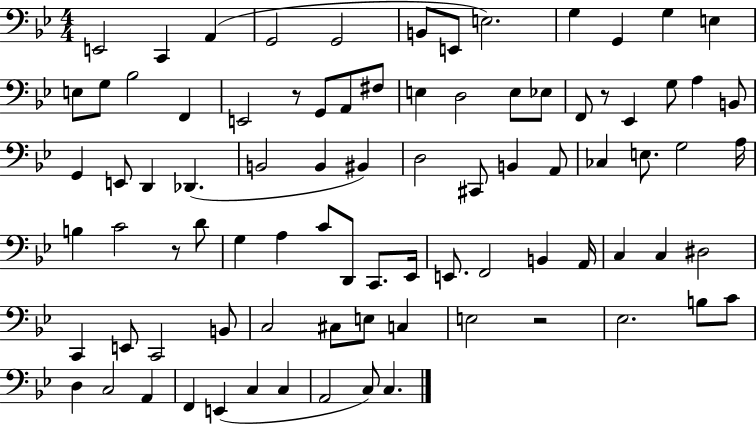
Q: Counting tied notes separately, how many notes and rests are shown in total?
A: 86